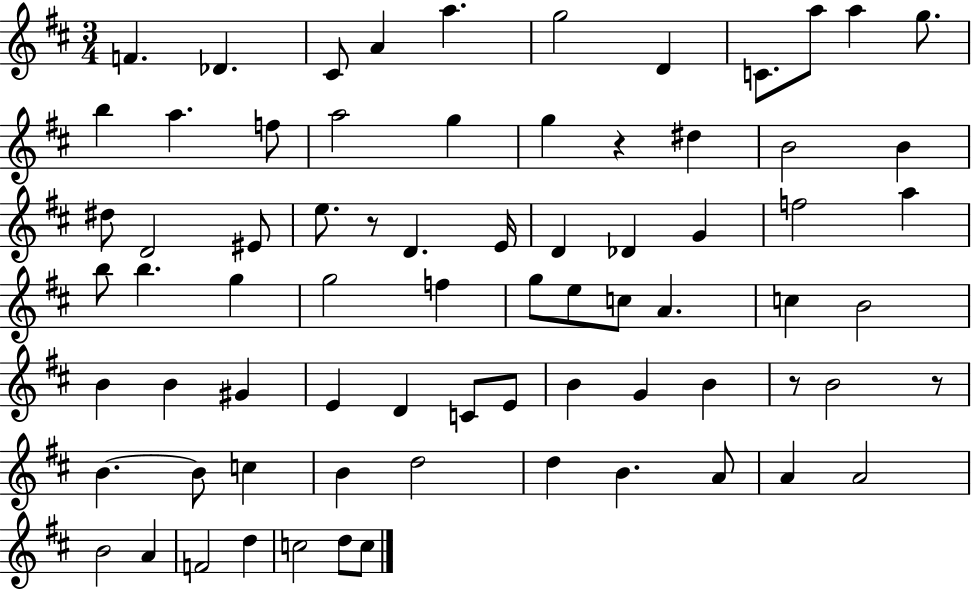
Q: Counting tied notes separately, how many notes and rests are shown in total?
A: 74